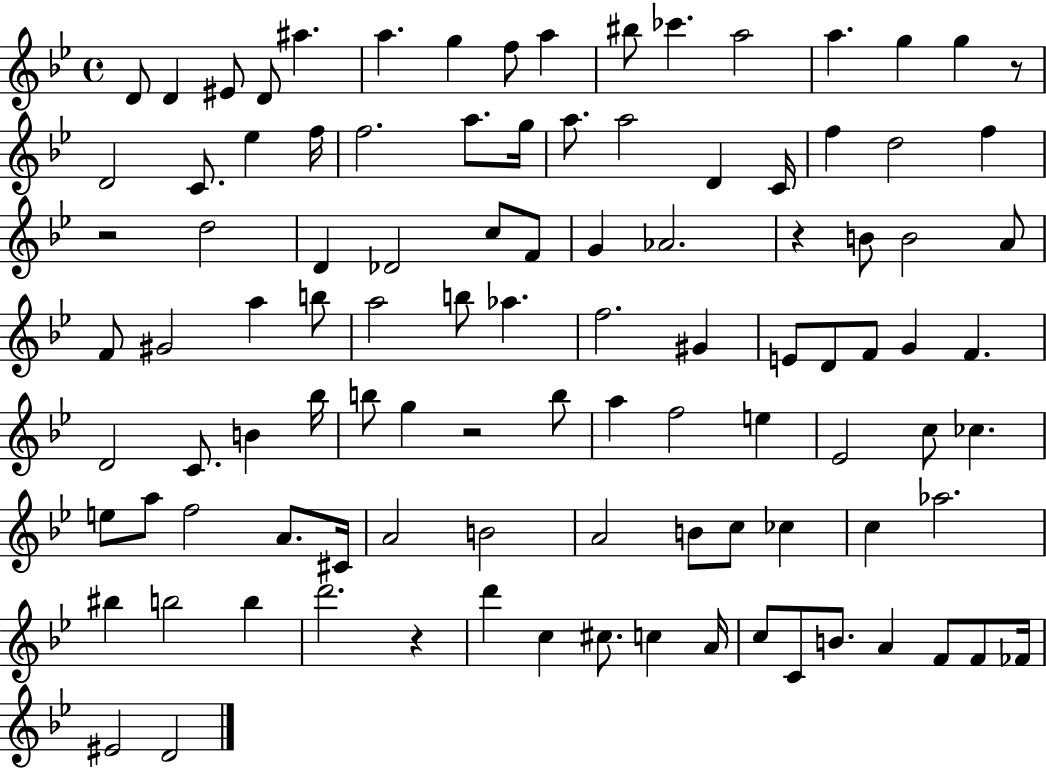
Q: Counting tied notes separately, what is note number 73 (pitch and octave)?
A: B4